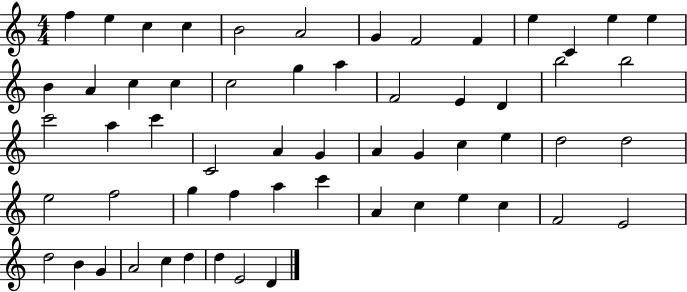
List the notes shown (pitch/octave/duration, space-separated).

F5/q E5/q C5/q C5/q B4/h A4/h G4/q F4/h F4/q E5/q C4/q E5/q E5/q B4/q A4/q C5/q C5/q C5/h G5/q A5/q F4/h E4/q D4/q B5/h B5/h C6/h A5/q C6/q C4/h A4/q G4/q A4/q G4/q C5/q E5/q D5/h D5/h E5/h F5/h G5/q F5/q A5/q C6/q A4/q C5/q E5/q C5/q F4/h E4/h D5/h B4/q G4/q A4/h C5/q D5/q D5/q E4/h D4/q